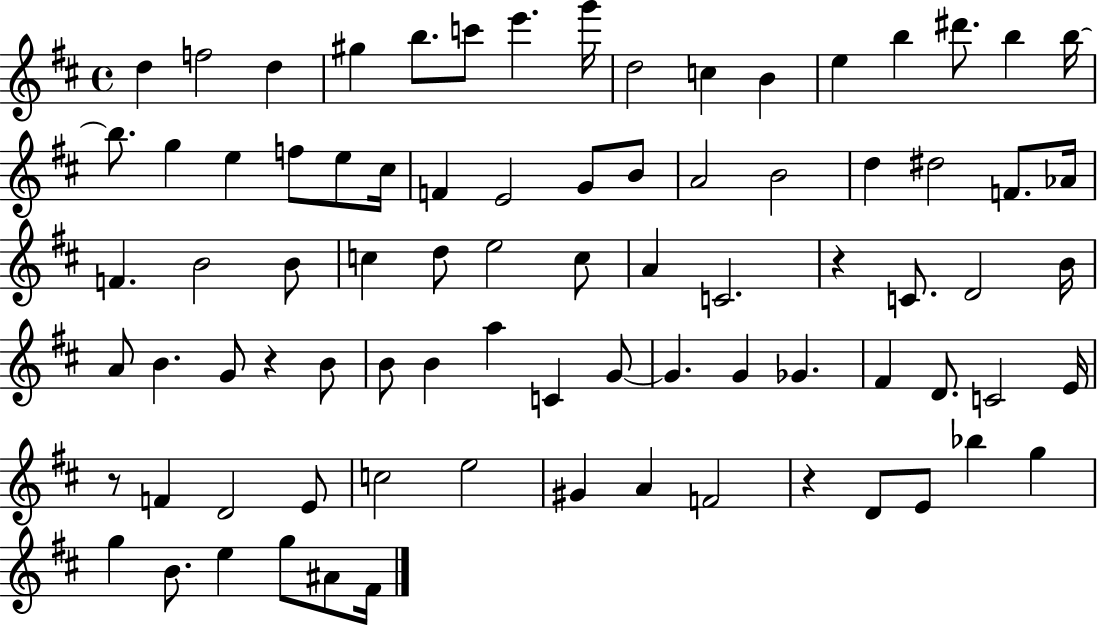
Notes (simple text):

D5/q F5/h D5/q G#5/q B5/e. C6/e E6/q. G6/s D5/h C5/q B4/q E5/q B5/q D#6/e. B5/q B5/s B5/e. G5/q E5/q F5/e E5/e C#5/s F4/q E4/h G4/e B4/e A4/h B4/h D5/q D#5/h F4/e. Ab4/s F4/q. B4/h B4/e C5/q D5/e E5/h C5/e A4/q C4/h. R/q C4/e. D4/h B4/s A4/e B4/q. G4/e R/q B4/e B4/e B4/q A5/q C4/q G4/e G4/q. G4/q Gb4/q. F#4/q D4/e. C4/h E4/s R/e F4/q D4/h E4/e C5/h E5/h G#4/q A4/q F4/h R/q D4/e E4/e Bb5/q G5/q G5/q B4/e. E5/q G5/e A#4/e F#4/s